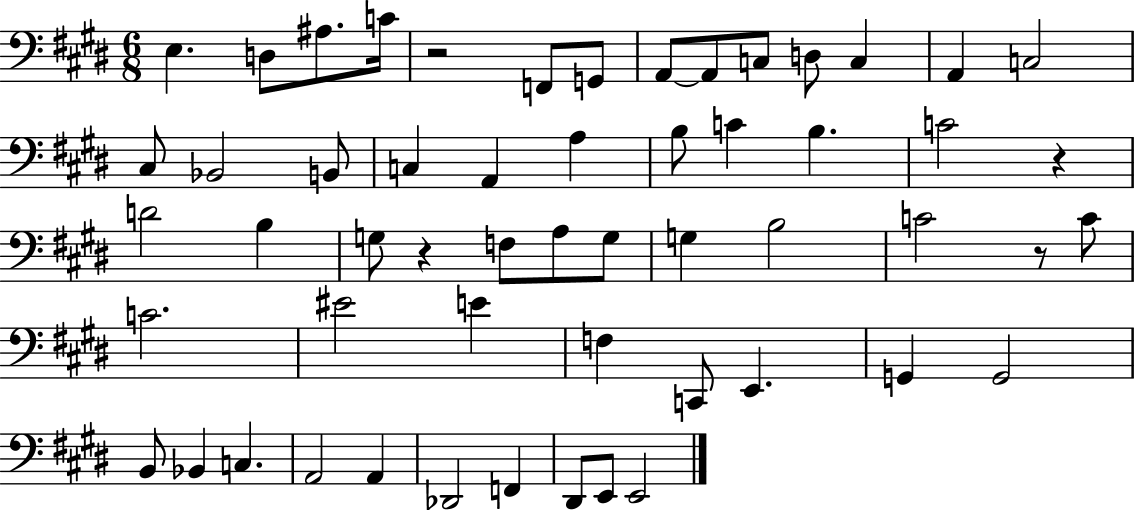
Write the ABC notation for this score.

X:1
T:
M:6/8
L:1/8
K:E clef=bass
E,3 =D, ^A,3/2 =C/2 | z4 =F,, =G,, | A,,- A,, =C, =D, =C,2 | A,,2 =C,4 |
C, _B,,4 =B,, | =C,2 A,,2 A,2 | B, =C2 B,3 | =C4 z2 |
=D4 B,2 | =G, z2 =F, A, =G, | =G,2 B,4 | =C4 z =C |
=C6 | ^E4 =E2 | =F,2 =C,, E,,3 | =G,,2 =G,,4 |
B,, _B,,2 =C,3 | A,,4 A,,2 | _D,,4 =F,,2 | D,, E,, E,,4 |]